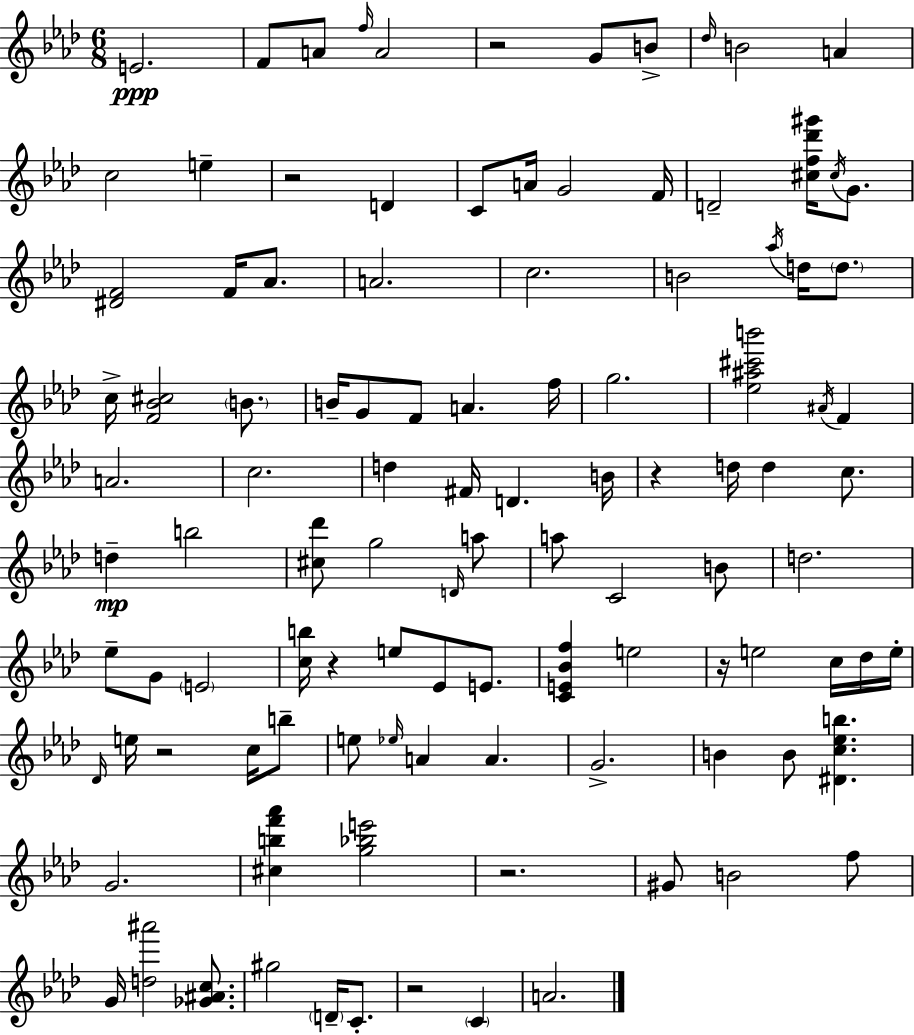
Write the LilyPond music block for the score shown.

{
  \clef treble
  \numericTimeSignature
  \time 6/8
  \key f \minor
  e'2.\ppp | f'8 a'8 \grace { f''16 } a'2 | r2 g'8 b'8-> | \grace { des''16 } b'2 a'4 | \break c''2 e''4-- | r2 d'4 | c'8 a'16 g'2 f'16 | d'2-- <cis'' f'' des''' gis'''>16 \acciaccatura { cis''16 } g'8. | \break <dis' f'>2 f'16 aes'8. | a'2. | c''2. | b'2 \acciaccatura { aes''16 } d''16 \parenthesize d''8. | \break c''16-> <f' bes' cis''>2 \parenthesize b'8. | b'16-- g'8 f'8 a'4. f''16 | g''2. | <ees'' ais'' cis''' b'''>2 \acciaccatura { ais'16 } f'4 | \break a'2. | c''2. | d''4 fis'16 d'4. b'16 | r4 d''16 d''4 c''8. | \break d''4--\mp b''2 | <cis'' des'''>8 g''2 \grace { d'16 } a''8 | a''8 c'2 b'8 | d''2. | \break ees''8-- g'8 \parenthesize e'2 | <c'' b''>16 r4 e''8 ees'8 e'8. | <c' e' bes' f''>4 e''2 | r16 e''2 c''16 des''16 e''16-. | \break \grace { des'16 } e''16 r2 c''16 b''8-- | e''8 \grace { ees''16 } a'4 a'4. | g'2.-> | b'4 b'8 <dis' c'' ees'' b''>4. | \break g'2. | <cis'' b'' f''' aes'''>4 <g'' bes'' e'''>2 | r2. | gis'8 b'2 f''8 | \break g'16 <d'' ais'''>2 <ges' ais' c''>8. | gis''2 \parenthesize d'16-- c'8.-. | r2 \parenthesize c'4 | a'2. | \break \bar "|."
}